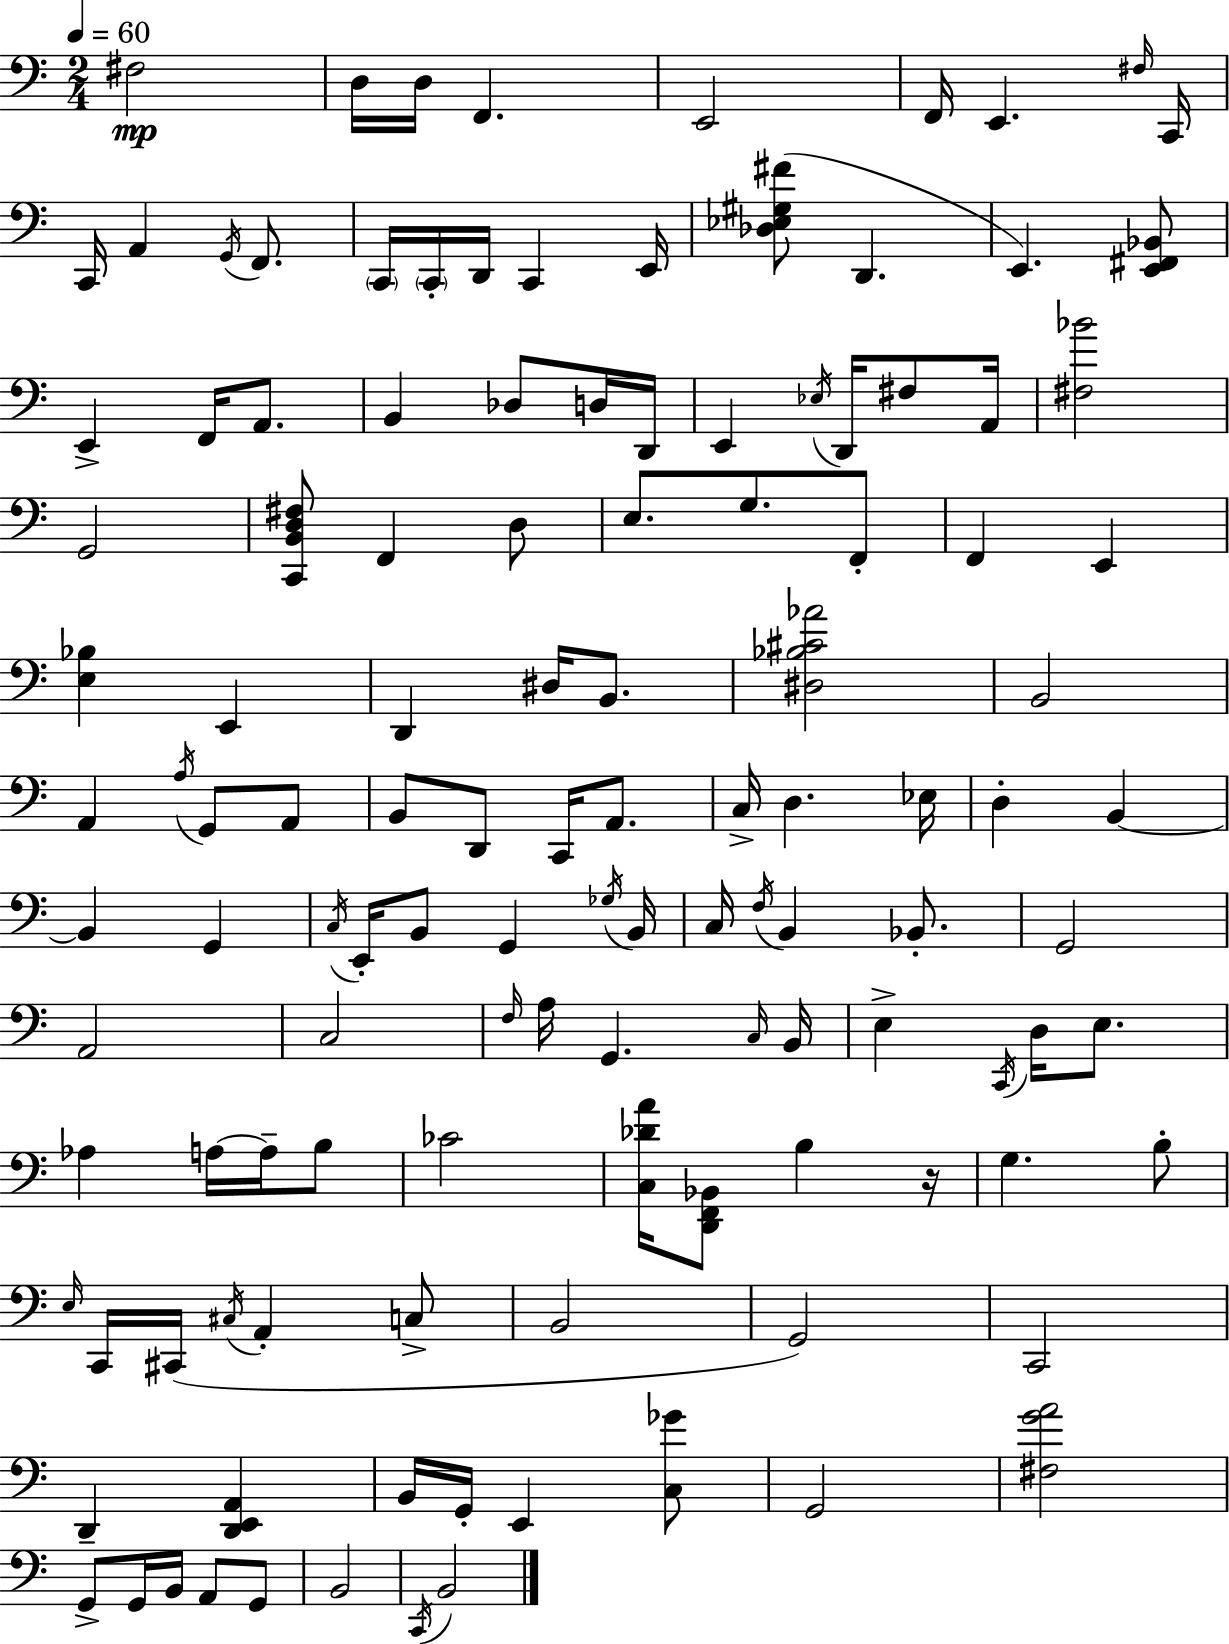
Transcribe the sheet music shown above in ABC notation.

X:1
T:
M:2/4
L:1/8
Q:1/4=60
K:C clef=bass
!mp!^F,4 | D,/2 D,/2 F,,3 | E,,4 | F,,/2 E,,3 {^F,/2} C,,/2 |
C,,/2 A,,2 {/G,,/2} F,,3/2 | C,,/2 .C,,/2 D,,/2 C,,2 E,,/2 | ([_D,_E,^G,^F] =D,,3 | E,,3) [E,,^F,,_B,,] |
!accent!E,,2 F,,/2 A,,3/2 | B,,2 _D, =D,/2 =D,,/2 | E,,2 {/_E,/2} D,,/2 ^F, A,,/2 | [^F,_B]4 |
G,,4 | [C,,B,,D,^F,] =F,,2 D, | E,3/2 G,3/2 .F,, | F,,2 E,,2 |
[E,_B,]2 E,,2 | D,,2 ^D,/2 B,,3/2 | [^D,_B,^C_A]4 | B,,4 |
A,,2 {/A,/2} G,, A,, | B,, D,, C,,/2 A,,3/2 | !accent!C,/2 D,3 _E,/2 | .D,2 B,,2- |
B,,2 G,,2 | {/C,/2} .E,,/2 B,, G,,2 {/_G,/2} B,,/2 | C,/2 {/F,/2} B,,2 ._B,,3/2 | G,,4 |
A,,4 | C,4 | {F,/2} A,/2 G,,3 {C,/2} B,,/2 | !accent!E,2 {/C,,/2} D,/2 E,3/2 |
_A,2 =A,/2- !tenuto!=A,/2 B, | _C4 | [C,_DA]/2 [=D,,F,,_B,,] =B,2 z/2 | G,3 .B, |
{E,/2} C,,/2 (^C,,/2 {/^C,/2} .A,,2 !accent!=C, | B,,4 | G,,4) | C,,4 |
!tenuto!D,,2 [D,,E,,A,,]2 | B,,/2 .G,,/2 E,,2 [C,_G] | G,,4 | [^F,GA]4 |
!accent!G,, G,,/2 B,,/2 A,, G,, | B,,4 | {/C,,/2} B,,4 |]